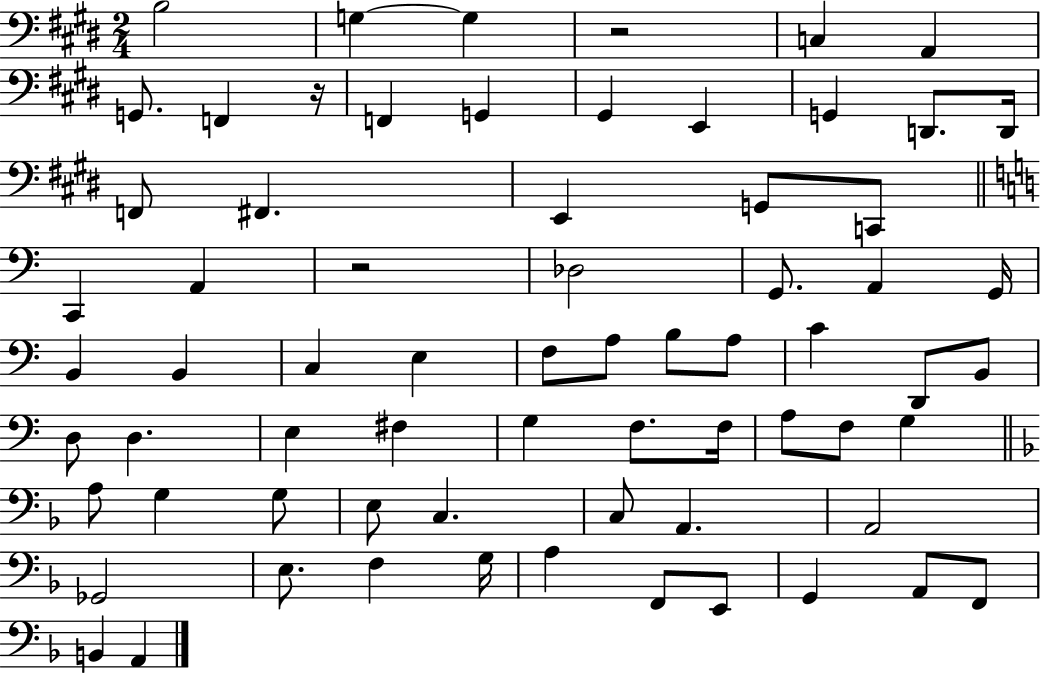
X:1
T:
M:2/4
L:1/8
K:E clef=bass
B,4 | =G,2- =G,2 | z4 | =C,2 A,,2 |
=G,,3/2 =F,,2 z/2 | =F,,2 =G,,2 | G,,2 E,,2 | =G,,2 =D,,3/2 =D,,/2 |
=F,, ^F,,3 | E,,2 =G,, =C,, ||
K:Am clef=bass
C,,2 A,,2 | z4 | _D,4 | G,,3/2 A,,2 G,,/2 |
B,,2 B,,2 | C,2 E,2 | F, A, B, A, | C2 D,, B,, |
D, D,3 | E,2 ^F,2 | G,2 F,3/2 F,/2 | A, F, G,2 ||
K:F clef=bass
A, G,2 G, | E, C,3 | C, A,,3 | A,,4 |
_G,,4 | E,3/2 F,2 G,/2 | A,2 F,, E,, | G,,2 A,, F,, |
=B,,2 A,,2 |]